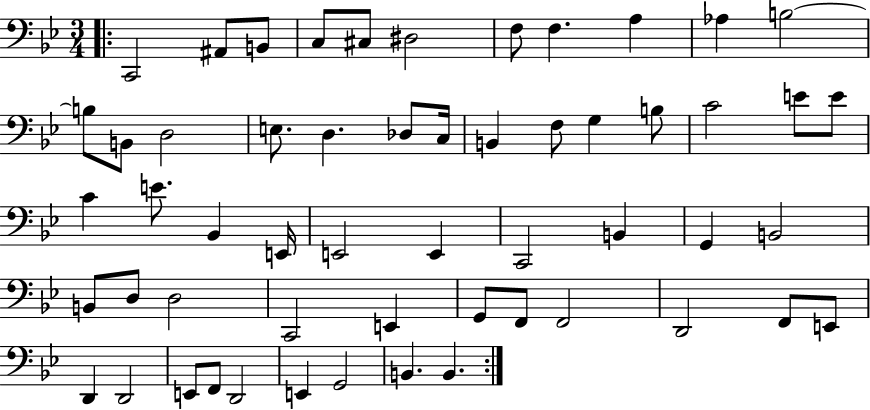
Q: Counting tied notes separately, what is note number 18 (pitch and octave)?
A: C3